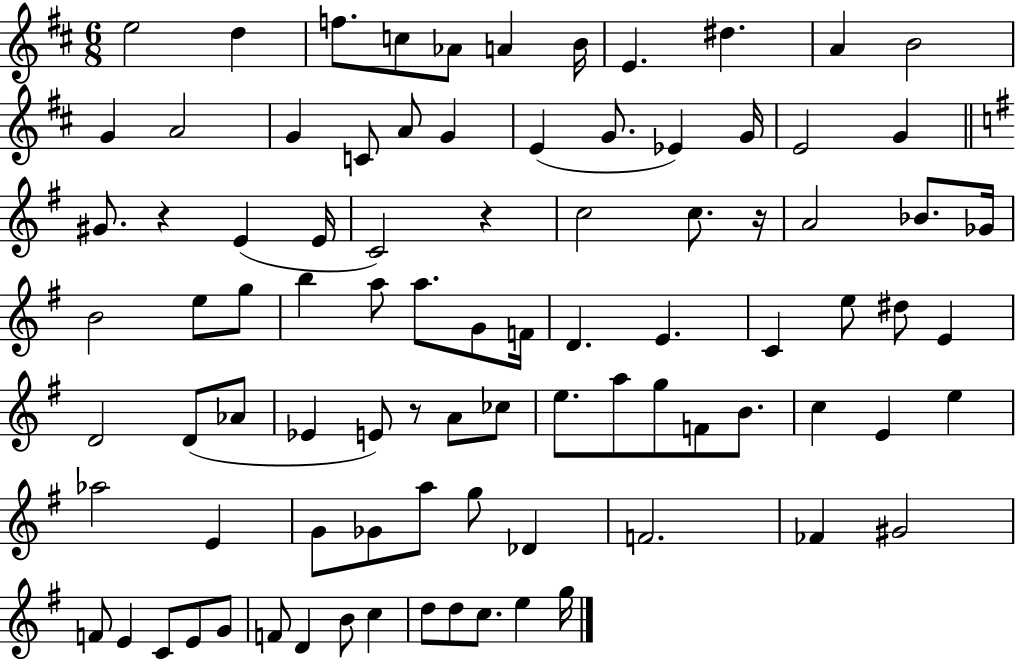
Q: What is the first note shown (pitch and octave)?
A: E5